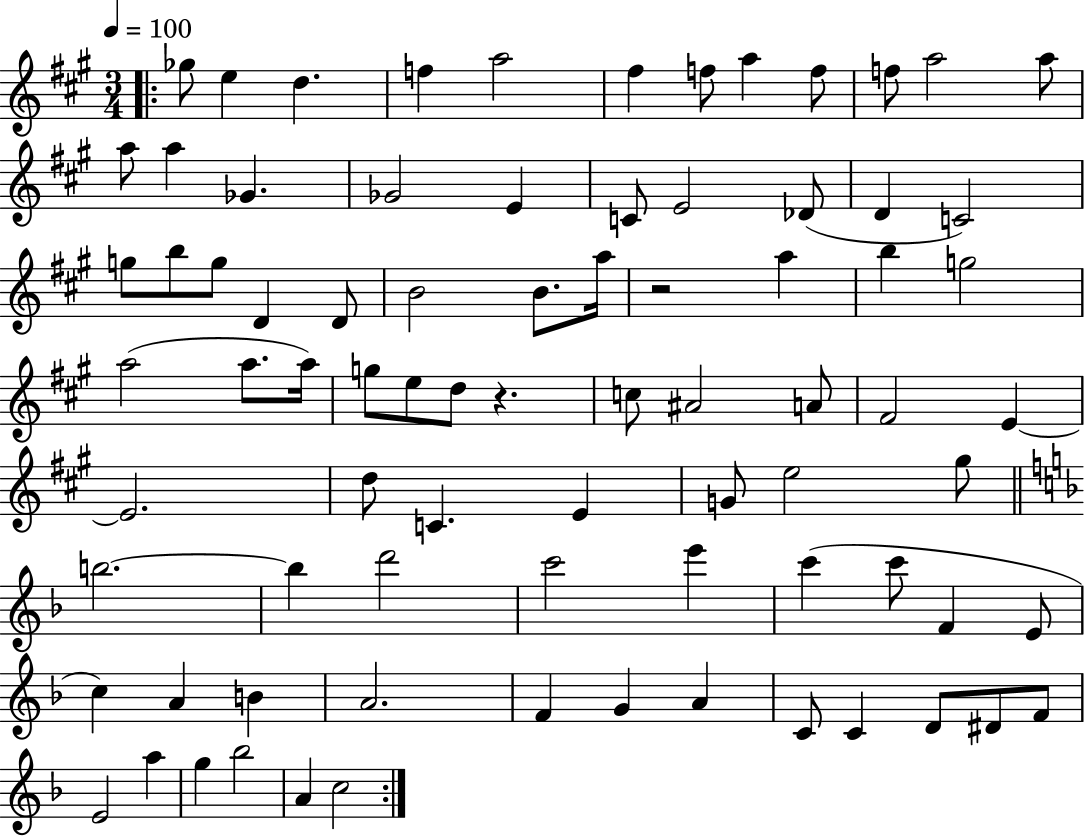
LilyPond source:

{
  \clef treble
  \numericTimeSignature
  \time 3/4
  \key a \major
  \tempo 4 = 100
  \repeat volta 2 { \bar ".|:" ges''8 e''4 d''4. | f''4 a''2 | fis''4 f''8 a''4 f''8 | f''8 a''2 a''8 | \break a''8 a''4 ges'4. | ges'2 e'4 | c'8 e'2 des'8( | d'4 c'2) | \break g''8 b''8 g''8 d'4 d'8 | b'2 b'8. a''16 | r2 a''4 | b''4 g''2 | \break a''2( a''8. a''16) | g''8 e''8 d''8 r4. | c''8 ais'2 a'8 | fis'2 e'4~ | \break e'2. | d''8 c'4. e'4 | g'8 e''2 gis''8 | \bar "||" \break \key f \major b''2.~ | b''4 d'''2 | c'''2 e'''4 | c'''4( c'''8 f'4 e'8 | \break c''4) a'4 b'4 | a'2. | f'4 g'4 a'4 | c'8 c'4 d'8 dis'8 f'8 | \break e'2 a''4 | g''4 bes''2 | a'4 c''2 | }
}